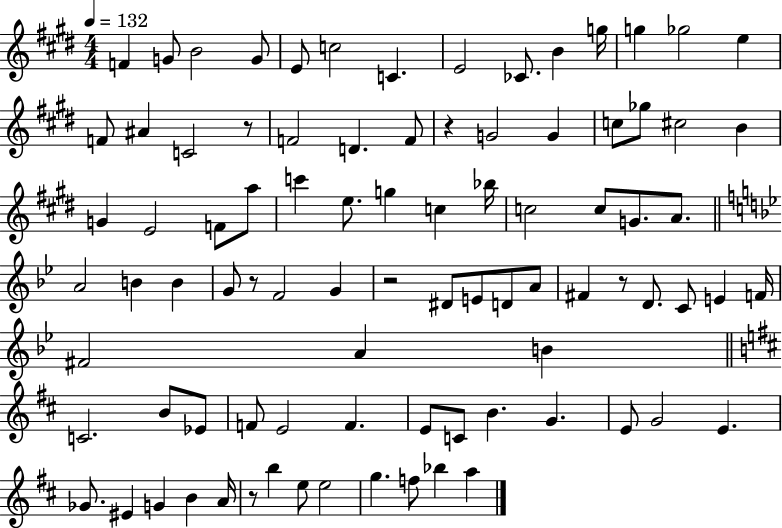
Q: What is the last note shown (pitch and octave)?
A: A5